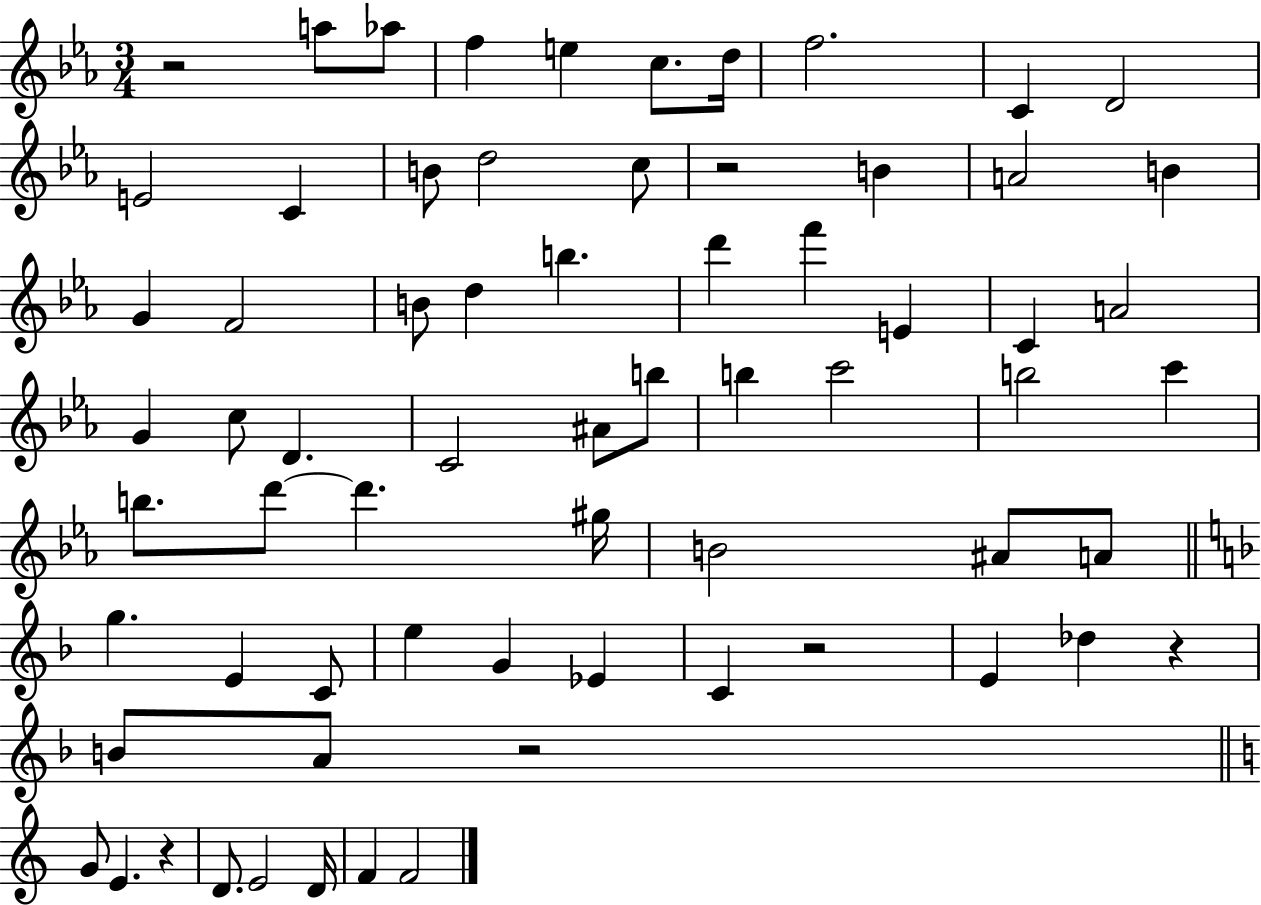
R/h A5/e Ab5/e F5/q E5/q C5/e. D5/s F5/h. C4/q D4/h E4/h C4/q B4/e D5/h C5/e R/h B4/q A4/h B4/q G4/q F4/h B4/e D5/q B5/q. D6/q F6/q E4/q C4/q A4/h G4/q C5/e D4/q. C4/h A#4/e B5/e B5/q C6/h B5/h C6/q B5/e. D6/e D6/q. G#5/s B4/h A#4/e A4/e G5/q. E4/q C4/e E5/q G4/q Eb4/q C4/q R/h E4/q Db5/q R/q B4/e A4/e R/h G4/e E4/q. R/q D4/e. E4/h D4/s F4/q F4/h